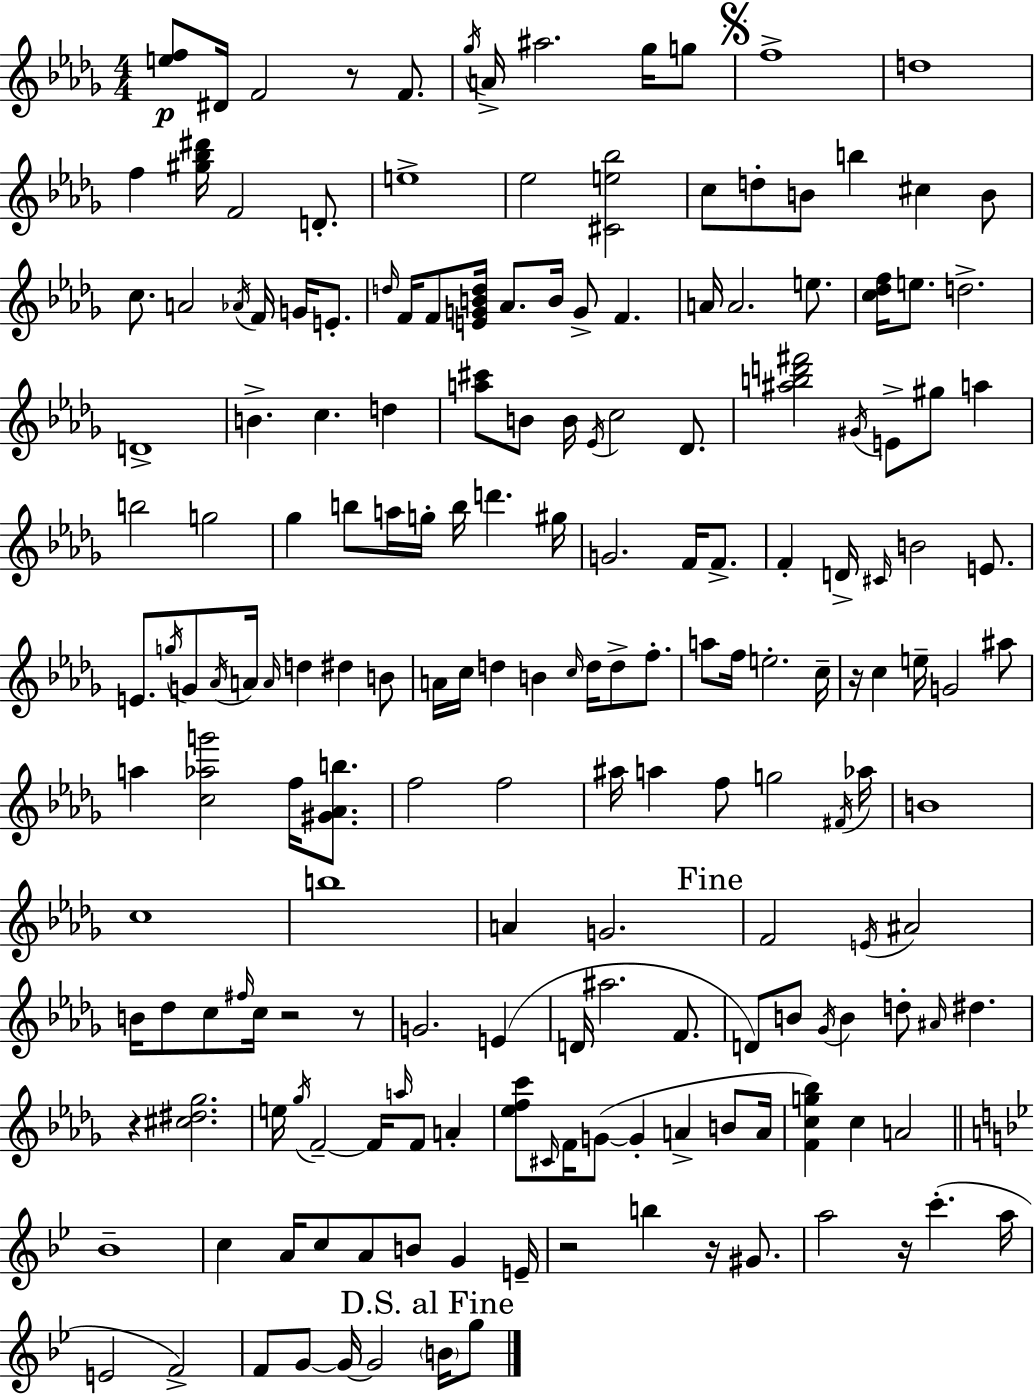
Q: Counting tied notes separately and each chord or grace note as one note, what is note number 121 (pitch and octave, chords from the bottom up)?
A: A#4